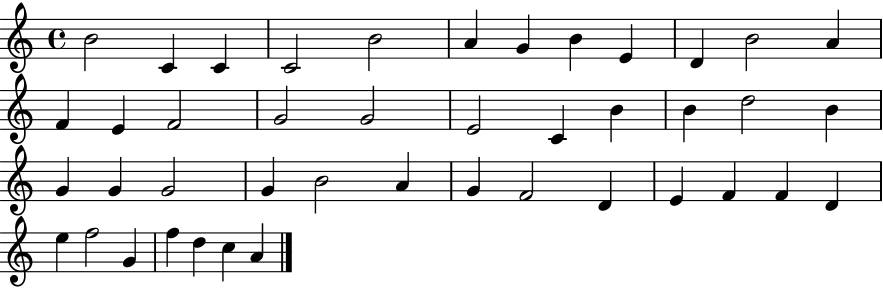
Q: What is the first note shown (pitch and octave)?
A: B4